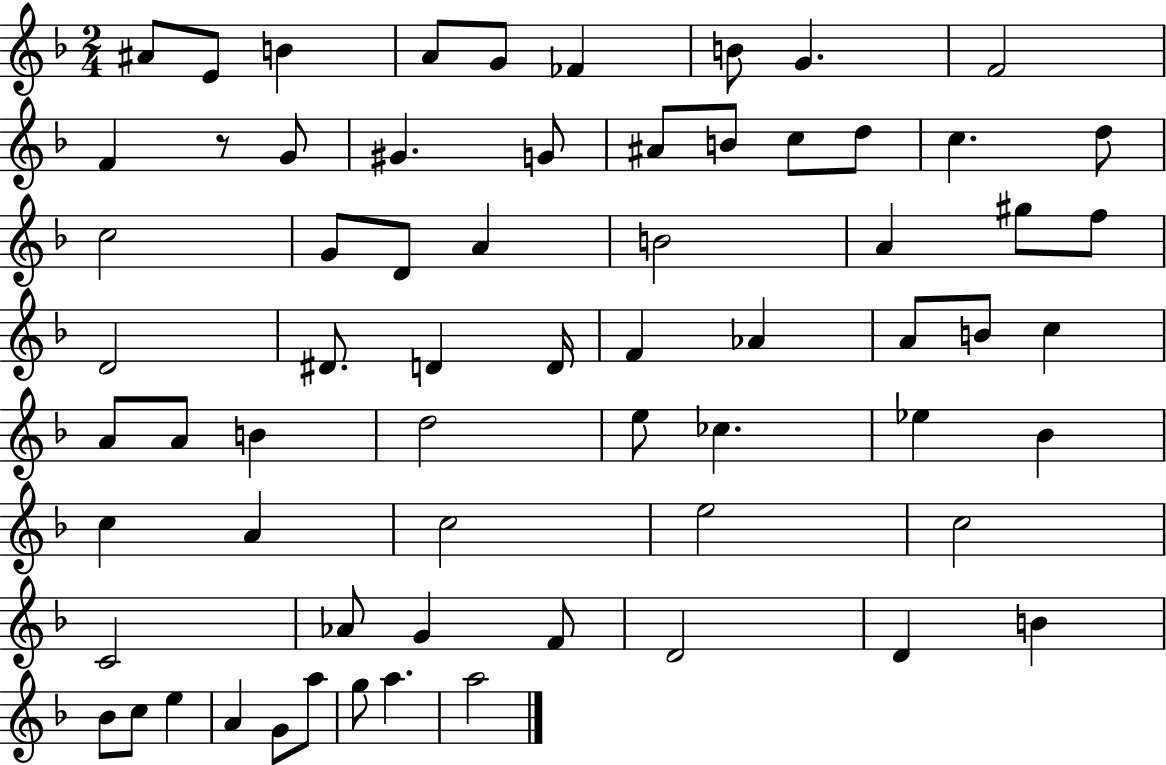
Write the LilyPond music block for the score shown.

{
  \clef treble
  \numericTimeSignature
  \time 2/4
  \key f \major
  ais'8 e'8 b'4 | a'8 g'8 fes'4 | b'8 g'4. | f'2 | \break f'4 r8 g'8 | gis'4. g'8 | ais'8 b'8 c''8 d''8 | c''4. d''8 | \break c''2 | g'8 d'8 a'4 | b'2 | a'4 gis''8 f''8 | \break d'2 | dis'8. d'4 d'16 | f'4 aes'4 | a'8 b'8 c''4 | \break a'8 a'8 b'4 | d''2 | e''8 ces''4. | ees''4 bes'4 | \break c''4 a'4 | c''2 | e''2 | c''2 | \break c'2 | aes'8 g'4 f'8 | d'2 | d'4 b'4 | \break bes'8 c''8 e''4 | a'4 g'8 a''8 | g''8 a''4. | a''2 | \break \bar "|."
}